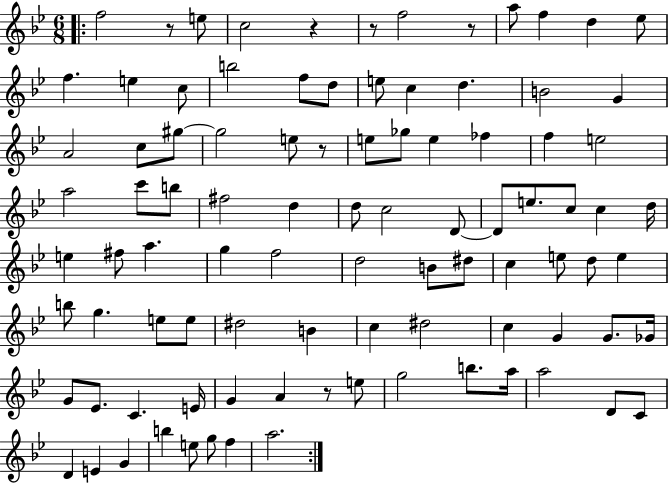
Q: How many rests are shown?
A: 6